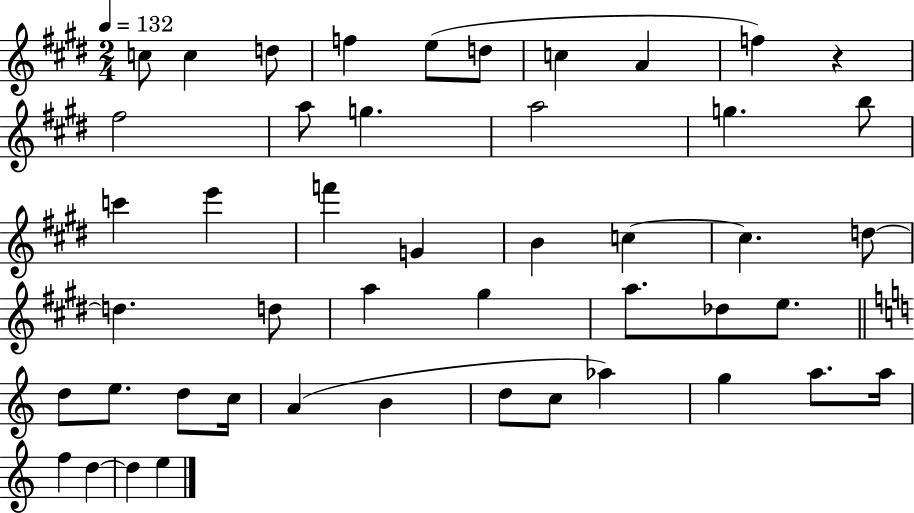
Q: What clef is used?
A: treble